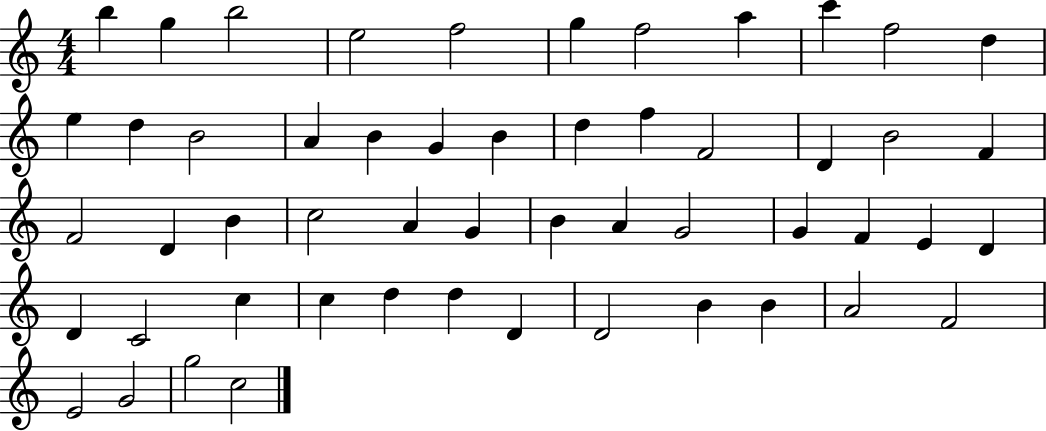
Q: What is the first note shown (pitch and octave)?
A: B5